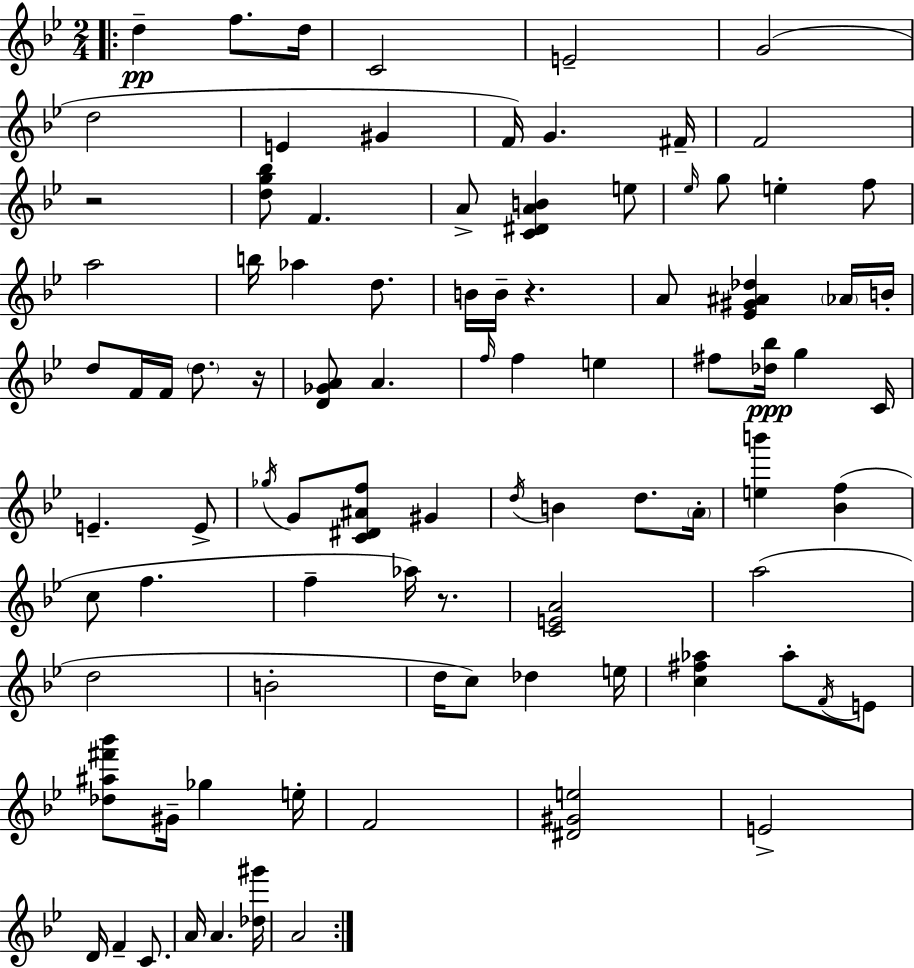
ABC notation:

X:1
T:
M:2/4
L:1/8
K:Bb
|: !pp!!tenuto!d2 f3/2 d/2 | C4 | !tenuto!=E4 | (G4 |
d4 | =E2 ^G2 | F/2) G3 !tenuto!^F/2 | F4 |
z4 | [dgb] F3 | !accent!A [C^DA=B]2 =e | {e/2} g .=e2 f |
a4 | =b/2 _a2 d3/2 | =B/2 !tenuto!=B/2 z3 | A [E^G^A_d]2 _A/2 .=B/2 |
d F/2 F/2 d3/2 z/2 | [D_GA] A3 | {f/2} f2 =e2 | ^f !ppp![_db]/2 g2 C/2 |
!tenuto!=E3 !accent!=E | {/_g/2} =G [C^D^Af] ^G2 | {/d/2} =B2 d3/2 .A/2 | [=e=b']2 ([_Bf]2 |
c f3 | !tenuto!f2 _a/2) z3/2 | [C=EA]4 | (a4 |
d4 | .=B4 | d/2 c) _d2 =e/2 | [c^f_a]2 ._a {/=F/2} =E |
[_d^a^f'b'] !tenuto!^G/2 _g2 .=e/2 | F4 | [^D^G=e]4 | !accent!=E4 |
D/2 !tenuto!F2 C3/2 | A/2 A3 [_d^g']/2 | A4 :|